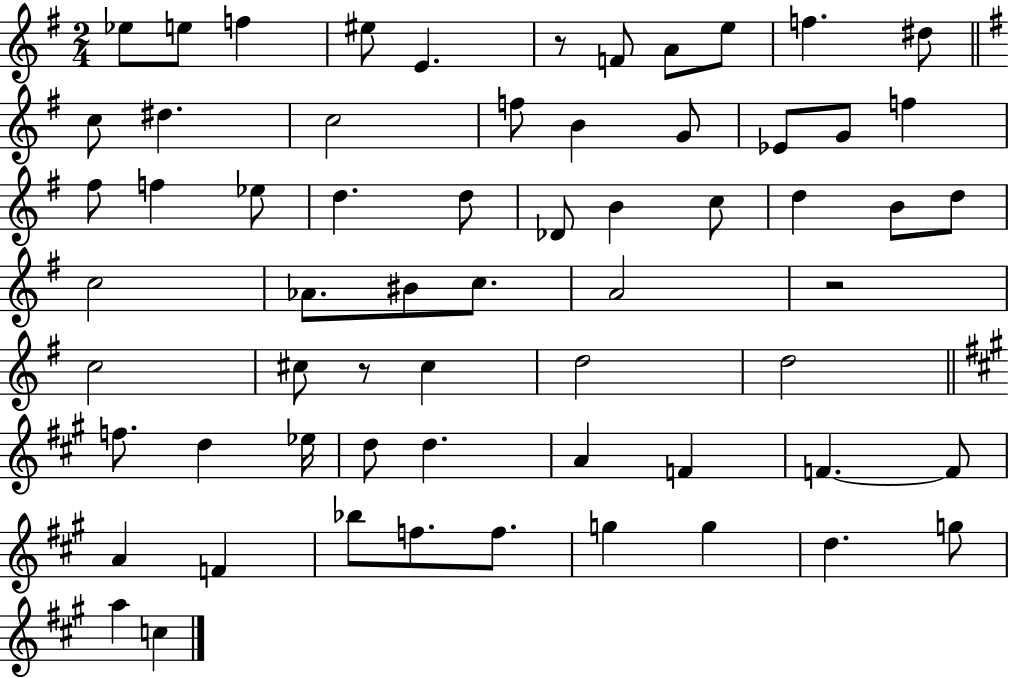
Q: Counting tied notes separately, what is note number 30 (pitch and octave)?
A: D5